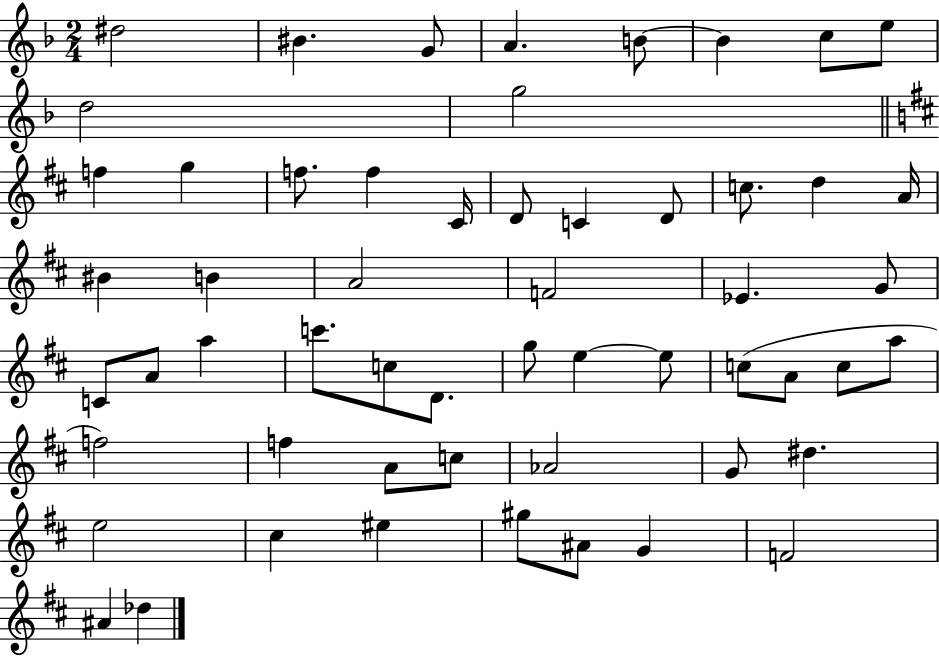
D#5/h B#4/q. G4/e A4/q. B4/e B4/q C5/e E5/e D5/h G5/h F5/q G5/q F5/e. F5/q C#4/s D4/e C4/q D4/e C5/e. D5/q A4/s B#4/q B4/q A4/h F4/h Eb4/q. G4/e C4/e A4/e A5/q C6/e. C5/e D4/e. G5/e E5/q E5/e C5/e A4/e C5/e A5/e F5/h F5/q A4/e C5/e Ab4/h G4/e D#5/q. E5/h C#5/q E#5/q G#5/e A#4/e G4/q F4/h A#4/q Db5/q